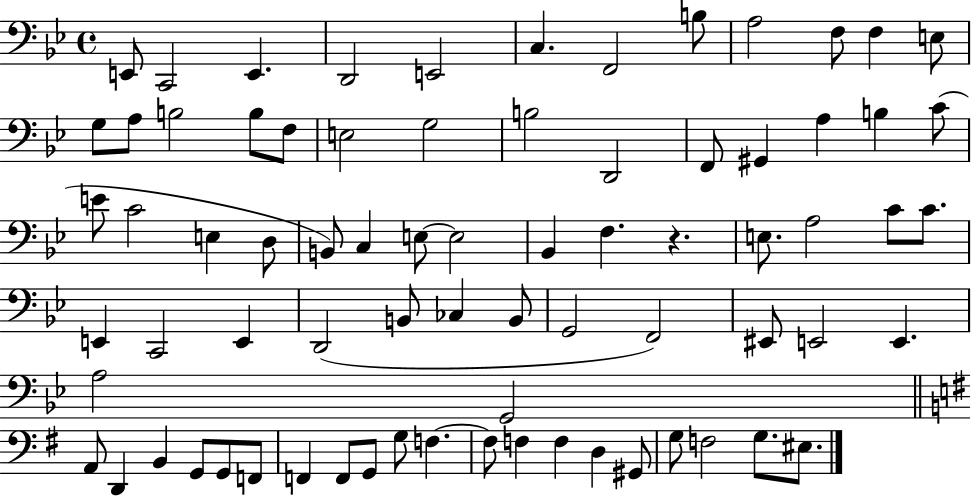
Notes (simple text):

E2/e C2/h E2/q. D2/h E2/h C3/q. F2/h B3/e A3/h F3/e F3/q E3/e G3/e A3/e B3/h B3/e F3/e E3/h G3/h B3/h D2/h F2/e G#2/q A3/q B3/q C4/e E4/e C4/h E3/q D3/e B2/e C3/q E3/e E3/h Bb2/q F3/q. R/q. E3/e. A3/h C4/e C4/e. E2/q C2/h E2/q D2/h B2/e Cb3/q B2/e G2/h F2/h E#2/e E2/h E2/q. A3/h G2/h A2/e D2/q B2/q G2/e G2/e F2/e F2/q F2/e G2/e G3/e F3/q. F3/e F3/q F3/q D3/q G#2/e G3/e F3/h G3/e. E#3/e.